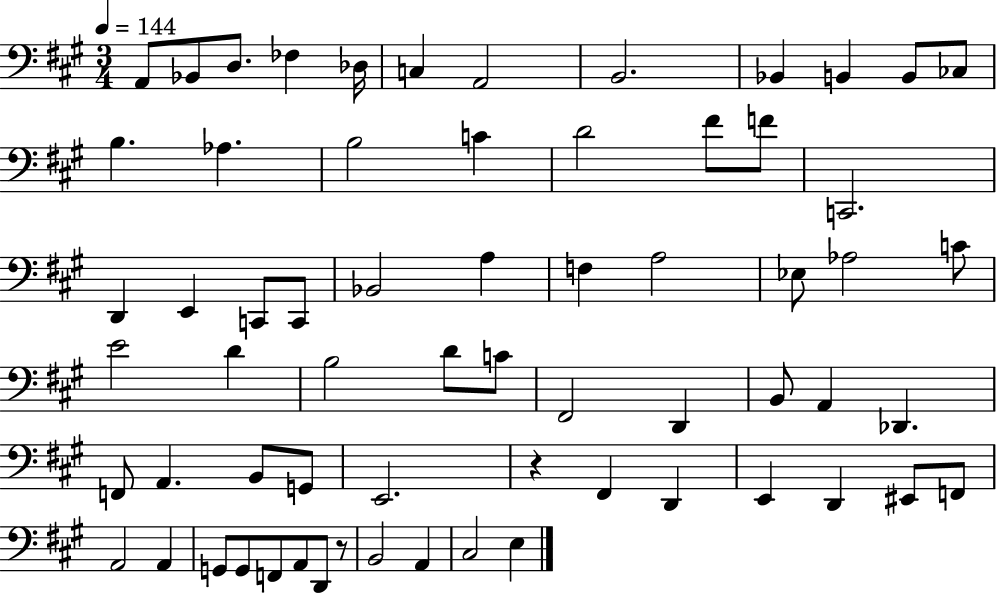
A2/e Bb2/e D3/e. Fb3/q Db3/s C3/q A2/h B2/h. Bb2/q B2/q B2/e Cb3/e B3/q. Ab3/q. B3/h C4/q D4/h F#4/e F4/e C2/h. D2/q E2/q C2/e C2/e Bb2/h A3/q F3/q A3/h Eb3/e Ab3/h C4/e E4/h D4/q B3/h D4/e C4/e F#2/h D2/q B2/e A2/q Db2/q. F2/e A2/q. B2/e G2/e E2/h. R/q F#2/q D2/q E2/q D2/q E#2/e F2/e A2/h A2/q G2/e G2/e F2/e A2/e D2/e R/e B2/h A2/q C#3/h E3/q